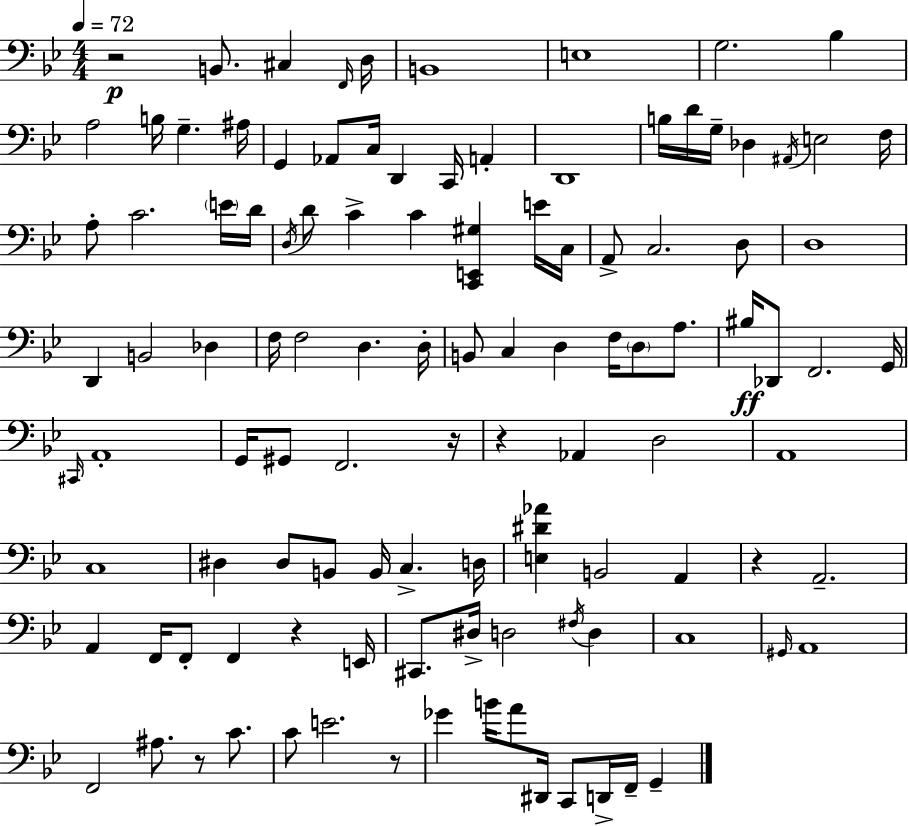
{
  \clef bass
  \numericTimeSignature
  \time 4/4
  \key g \minor
  \tempo 4 = 72
  r2\p b,8. cis4 \grace { f,16 } d16 | b,1 | e1 | g2. bes4 | \break a2 b16 g4.-- ais16 | g,4 aes,8 c16 d,4 c,16 a,4-. | d,1 | b16 d'16 g16-- des4 \acciaccatura { ais,16 } e2 f16 | \break a8-. c'2. \parenthesize e'16 d'16 | \acciaccatura { d16 } d'8 c'4-> c'4 <c, e, gis>4 e'16 c16 | a,8-> c2. d8 | d1 | \break d,4 b,2 des4 | f16 f2 d4. d16-. | b,8 c4 d4 f16 \parenthesize d8 a8. | bis16\ff des,8 f,2. g,16 | \break \grace { cis,16 } a,1-. | g,16 gis,8 f,2. r16 | r4 aes,4 d2 | a,1 | \break c1 | dis4 dis8 b,8 b,16 c4.-> d16 | <e dis' aes'>4 b,2 a,4 | r4 a,2.-- | \break a,4 f,16 f,8-. f,4 r4 e,16 | cis,8. dis16-> d2 \acciaccatura { fis16 } d4 | c1 | \grace { gis,16 } a,1 | \break f,2 ais8. r8 c'8. | c'8 e'2. r8 | ges'4 b'16 a'8 dis,16 c,8 d,16-> f,16-- g,4-- | \bar "|."
}